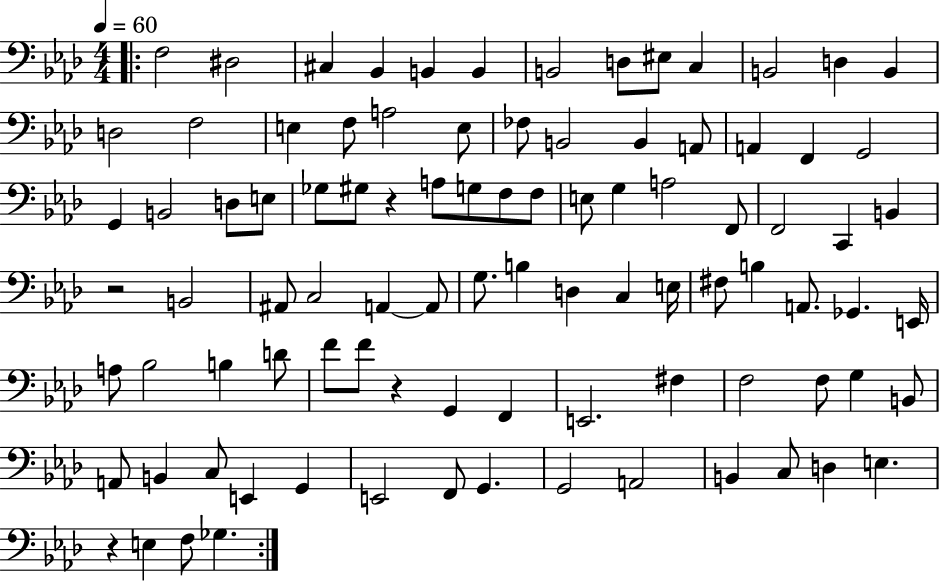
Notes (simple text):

F3/h D#3/h C#3/q Bb2/q B2/q B2/q B2/h D3/e E#3/e C3/q B2/h D3/q B2/q D3/h F3/h E3/q F3/e A3/h E3/e Fb3/e B2/h B2/q A2/e A2/q F2/q G2/h G2/q B2/h D3/e E3/e Gb3/e G#3/e R/q A3/e G3/e F3/e F3/e E3/e G3/q A3/h F2/e F2/h C2/q B2/q R/h B2/h A#2/e C3/h A2/q A2/e G3/e. B3/q D3/q C3/q E3/s F#3/e B3/q A2/e. Gb2/q. E2/s A3/e Bb3/h B3/q D4/e F4/e F4/e R/q G2/q F2/q E2/h. F#3/q F3/h F3/e G3/q B2/e A2/e B2/q C3/e E2/q G2/q E2/h F2/e G2/q. G2/h A2/h B2/q C3/e D3/q E3/q. R/q E3/q F3/e Gb3/q.